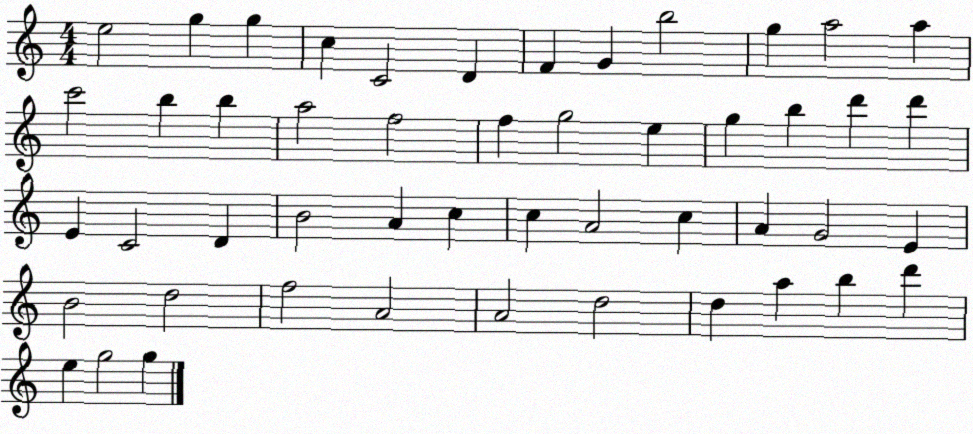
X:1
T:
M:4/4
L:1/8
K:C
e4 g2 g2 | c2 C4 D2 | F2 G2 b4 | g2 a4 a2 |
c'4 b2 b2 | a4 f4 | f2 g4 e2 | g2 b2 d'2 d'2 |
E2 C4 D2 | B4 A2 c2 | c2 A4 c2 | A2 G4 E2 |
B4 d4 | f4 A4 | A4 d4 | d2 a2 b2 d'2 |
e2 g4 g2 |]